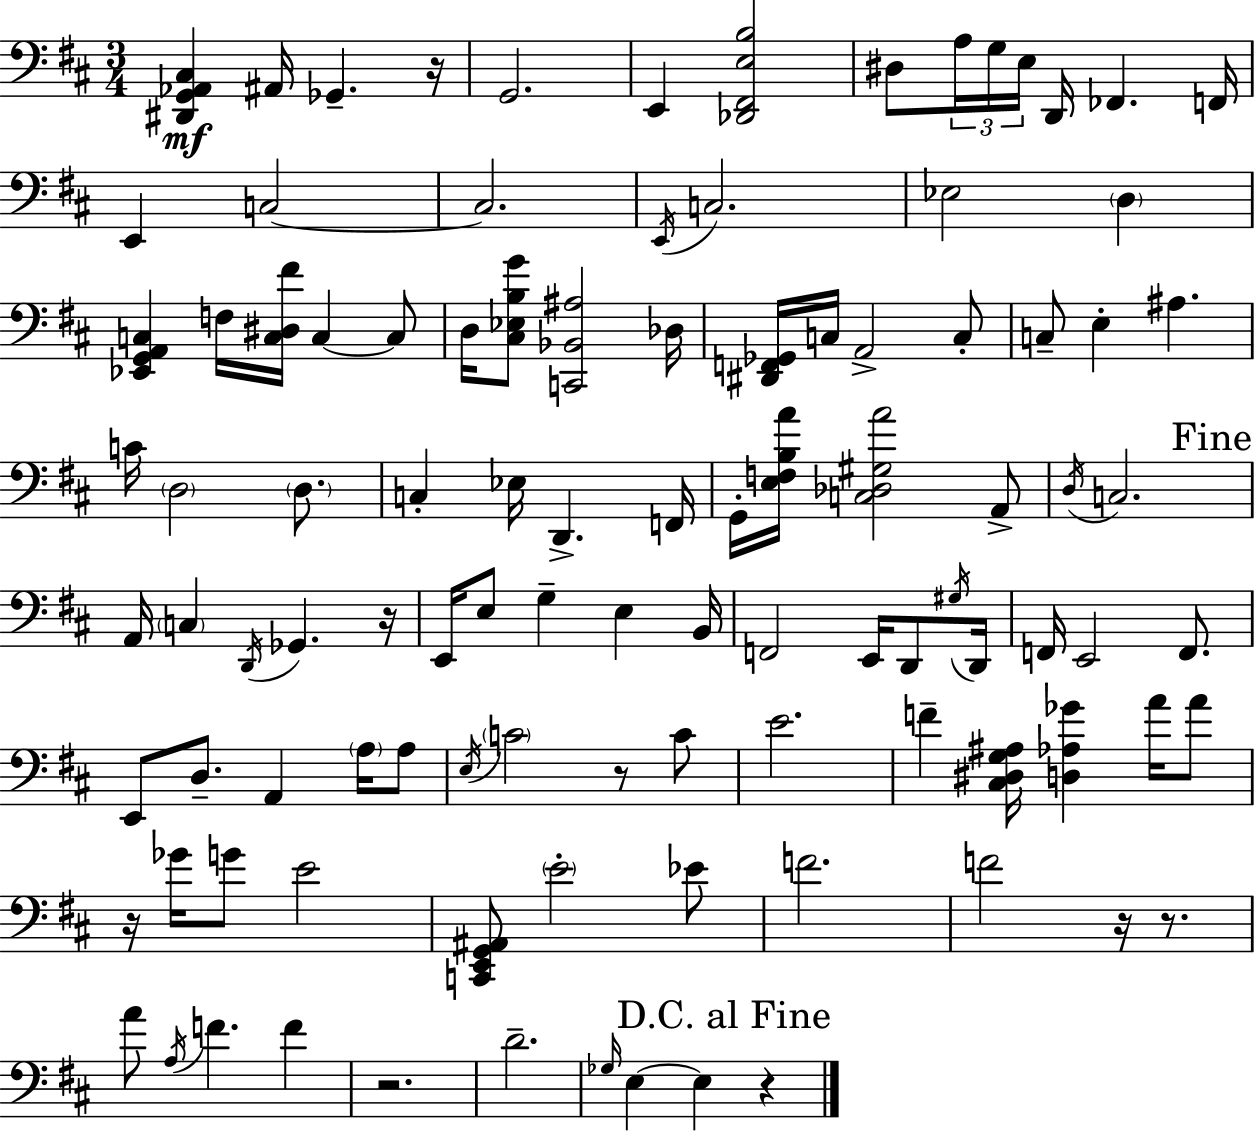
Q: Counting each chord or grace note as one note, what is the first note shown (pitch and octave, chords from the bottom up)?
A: [D#2,G2,Ab2,C#3]